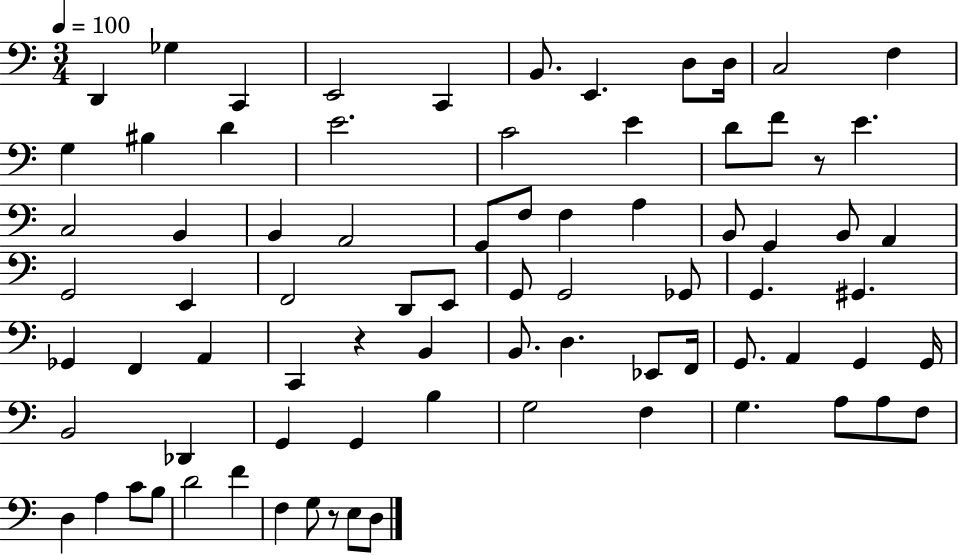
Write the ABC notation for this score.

X:1
T:
M:3/4
L:1/8
Q:1/4=100
K:C clef=bass
D,,2 _G,2 C,,2 | E,,4 C,,2 | B,,3/2 E,,3 D, D,/2 | C,4 F,2 |
G,2 ^B,2 D2 | E6 | C4 E2 | D F z E3 |
C,4 B,,2 | B,,2 A,,4 | G,, F, F,2 A,2 | B,, G,,2 B,, A,,2 |
G,,4 E,,2 | F,,4 D,, E,, | G,, G,,4 _G,, | G,,3 ^G,,3 |
_G,,2 F,,2 A,,2 | C,,2 z2 B,,2 | B,,3/2 D,3 _E,, F,,/2 | G,,3/2 A,,2 G,,2 G,,/2 |
B,,4 _D,,2 | G,,2 G,,2 B,2 | G,4 F,2 | G,3 A, A, F, |
D,2 A,2 C B, | D4 F2 | F,2 G, z E, D, |]